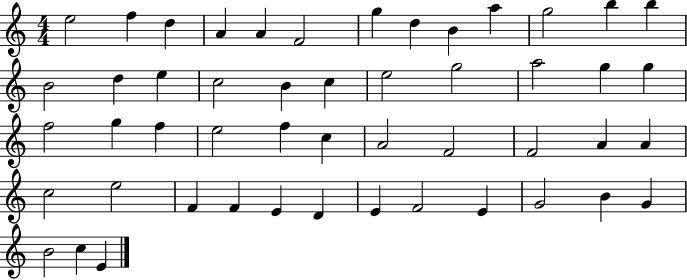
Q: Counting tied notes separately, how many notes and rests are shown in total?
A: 50